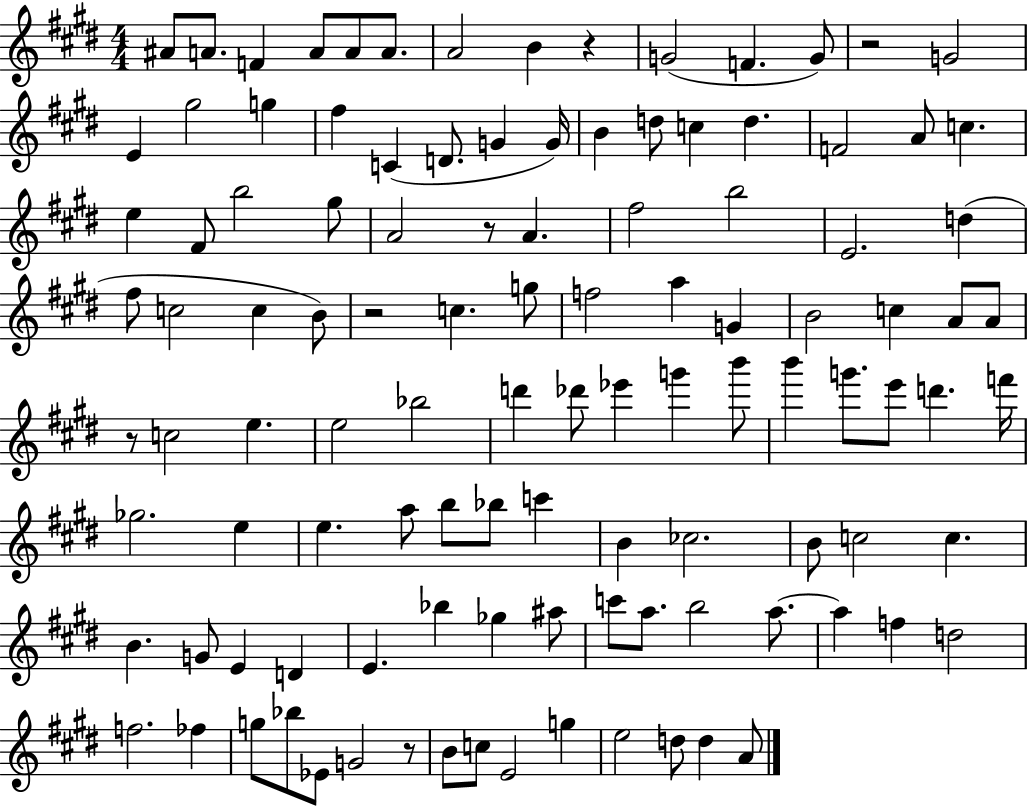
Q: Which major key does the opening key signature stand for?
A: E major